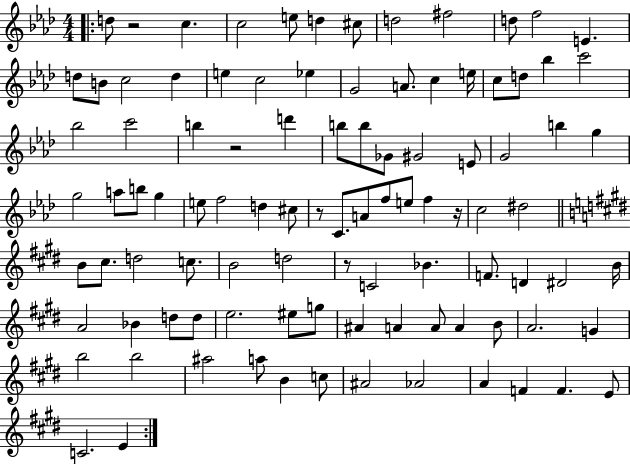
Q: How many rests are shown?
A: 5